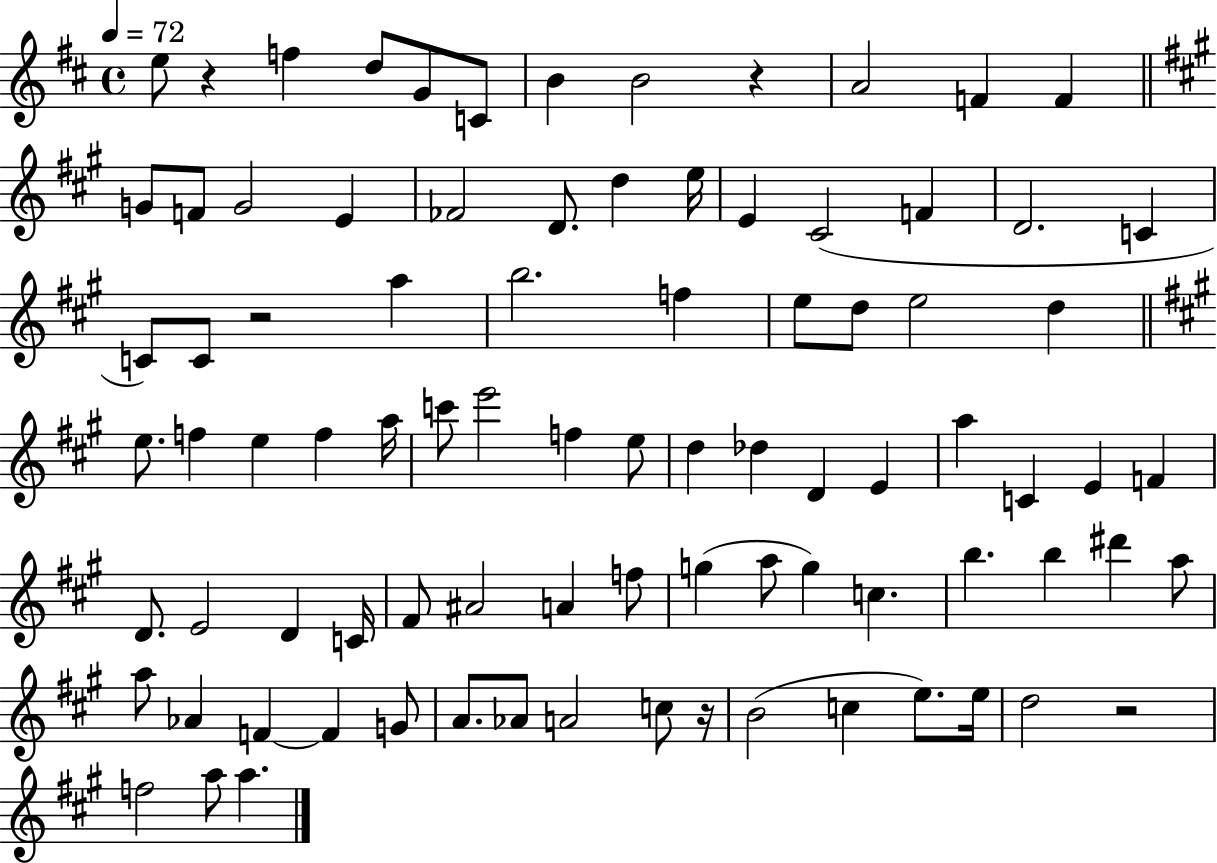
{
  \clef treble
  \time 4/4
  \defaultTimeSignature
  \key d \major
  \tempo 4 = 72
  e''8 r4 f''4 d''8 g'8 c'8 | b'4 b'2 r4 | a'2 f'4 f'4 | \bar "||" \break \key a \major g'8 f'8 g'2 e'4 | fes'2 d'8. d''4 e''16 | e'4 cis'2( f'4 | d'2. c'4 | \break c'8) c'8 r2 a''4 | b''2. f''4 | e''8 d''8 e''2 d''4 | \bar "||" \break \key a \major e''8. f''4 e''4 f''4 a''16 | c'''8 e'''2 f''4 e''8 | d''4 des''4 d'4 e'4 | a''4 c'4 e'4 f'4 | \break d'8. e'2 d'4 c'16 | fis'8 ais'2 a'4 f''8 | g''4( a''8 g''4) c''4. | b''4. b''4 dis'''4 a''8 | \break a''8 aes'4 f'4~ f'4 g'8 | a'8. aes'8 a'2 c''8 r16 | b'2( c''4 e''8.) e''16 | d''2 r2 | \break f''2 a''8 a''4. | \bar "|."
}